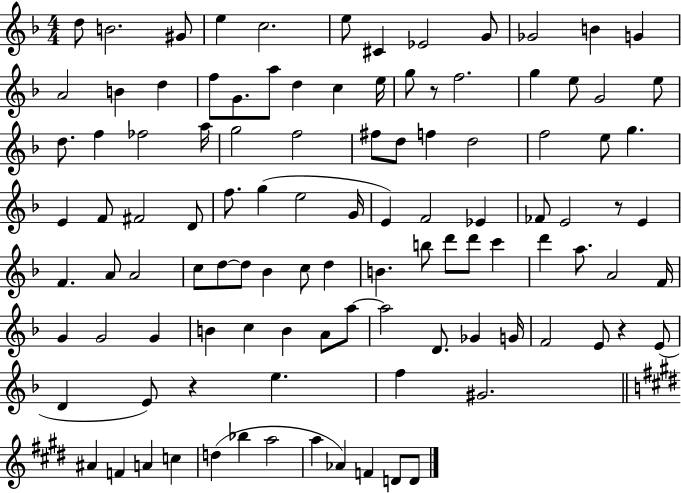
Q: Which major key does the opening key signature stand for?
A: F major